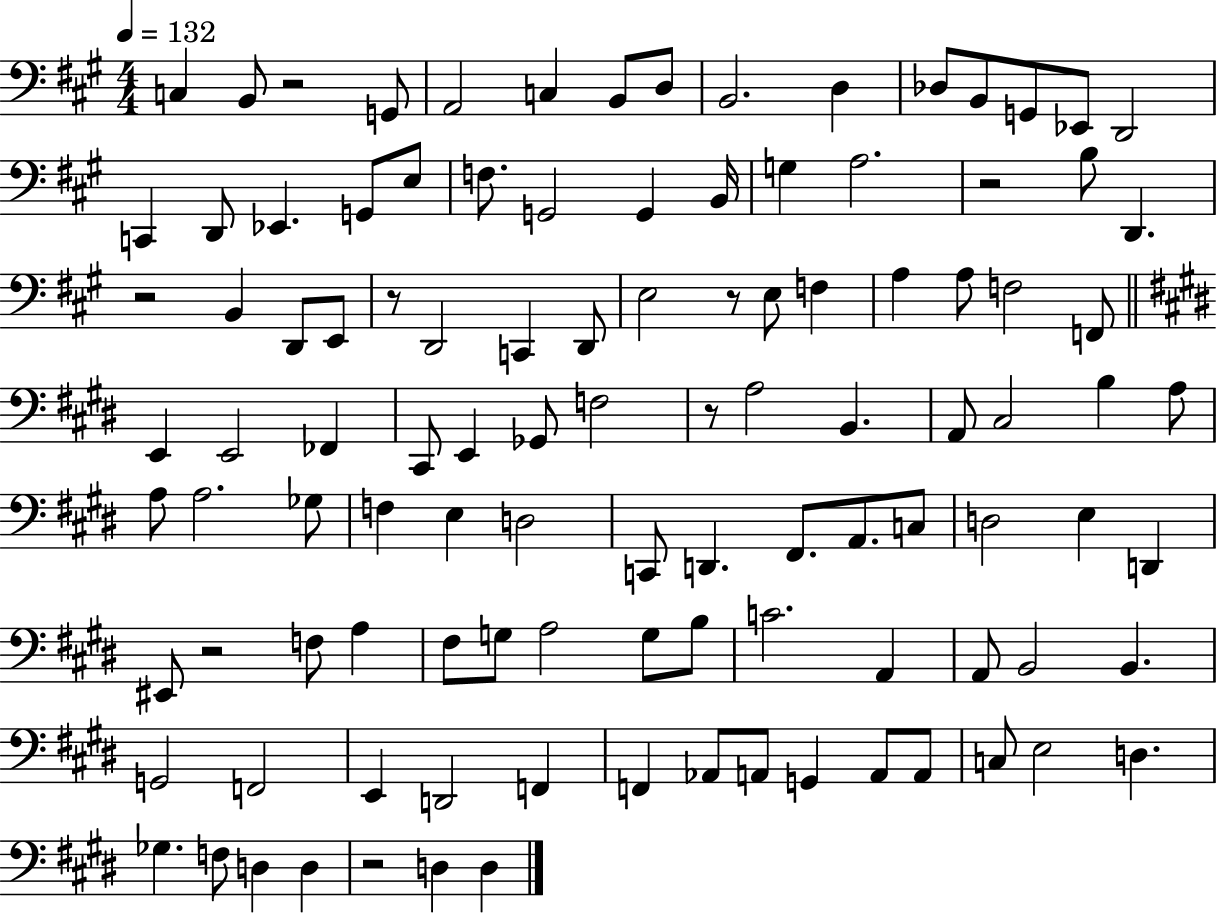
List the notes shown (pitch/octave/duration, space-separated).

C3/q B2/e R/h G2/e A2/h C3/q B2/e D3/e B2/h. D3/q Db3/e B2/e G2/e Eb2/e D2/h C2/q D2/e Eb2/q. G2/e E3/e F3/e. G2/h G2/q B2/s G3/q A3/h. R/h B3/e D2/q. R/h B2/q D2/e E2/e R/e D2/h C2/q D2/e E3/h R/e E3/e F3/q A3/q A3/e F3/h F2/e E2/q E2/h Fb2/q C#2/e E2/q Gb2/e F3/h R/e A3/h B2/q. A2/e C#3/h B3/q A3/e A3/e A3/h. Gb3/e F3/q E3/q D3/h C2/e D2/q. F#2/e. A2/e. C3/e D3/h E3/q D2/q E#2/e R/h F3/e A3/q F#3/e G3/e A3/h G3/e B3/e C4/h. A2/q A2/e B2/h B2/q. G2/h F2/h E2/q D2/h F2/q F2/q Ab2/e A2/e G2/q A2/e A2/e C3/e E3/h D3/q. Gb3/q. F3/e D3/q D3/q R/h D3/q D3/q